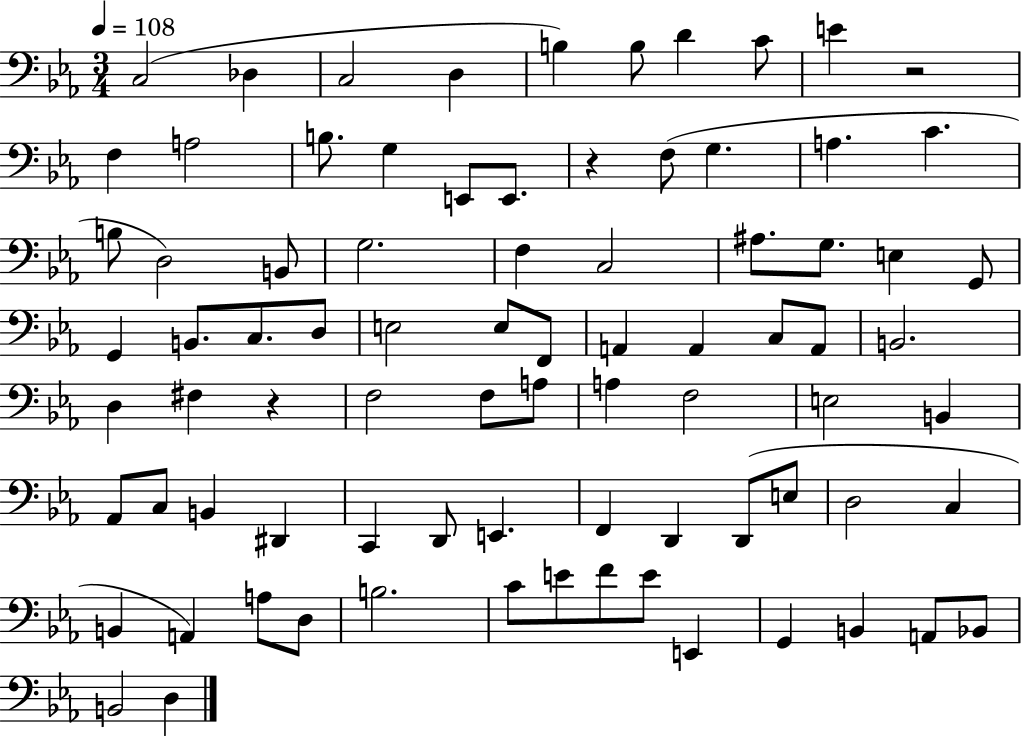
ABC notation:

X:1
T:
M:3/4
L:1/8
Q:1/4=108
K:Eb clef=bass
(C,4 _D,2 | C,4 D,2 | =B,2) =B, D2 C | =E2 z4 |
F,2 =A,4 | =B,3/2 G,2 =E,, =E,,3/2 | z2 (F, G,3 | =A,3 C3 |
=B, D,4) =B,, | G,6 | F,2 C,4 | ^A,3/2 G,3/2 =E,2 G,, |
G,,2 =B,,3/2 C,3/2 D, | =E,4 =E, F,, | =A,,2 =A,,2 C, =A,, | =B,,6 |
D,2 ^F,2 z2 | F,4 F, =A, | =A,2 F,4 | =E,4 =B,,2 |
A,, C, =B,,2 ^D,,2 | C,,2 D,, =E,,3 | F,,2 D,,2 (D,, =E, | D,4 C,2 |
=B,,2 =A,,2) =A, D, | =B,6 | C =E F =E =E,,2 | G,,2 =B,,2 =A,, _B,, |
=B,,4 D,2 |]